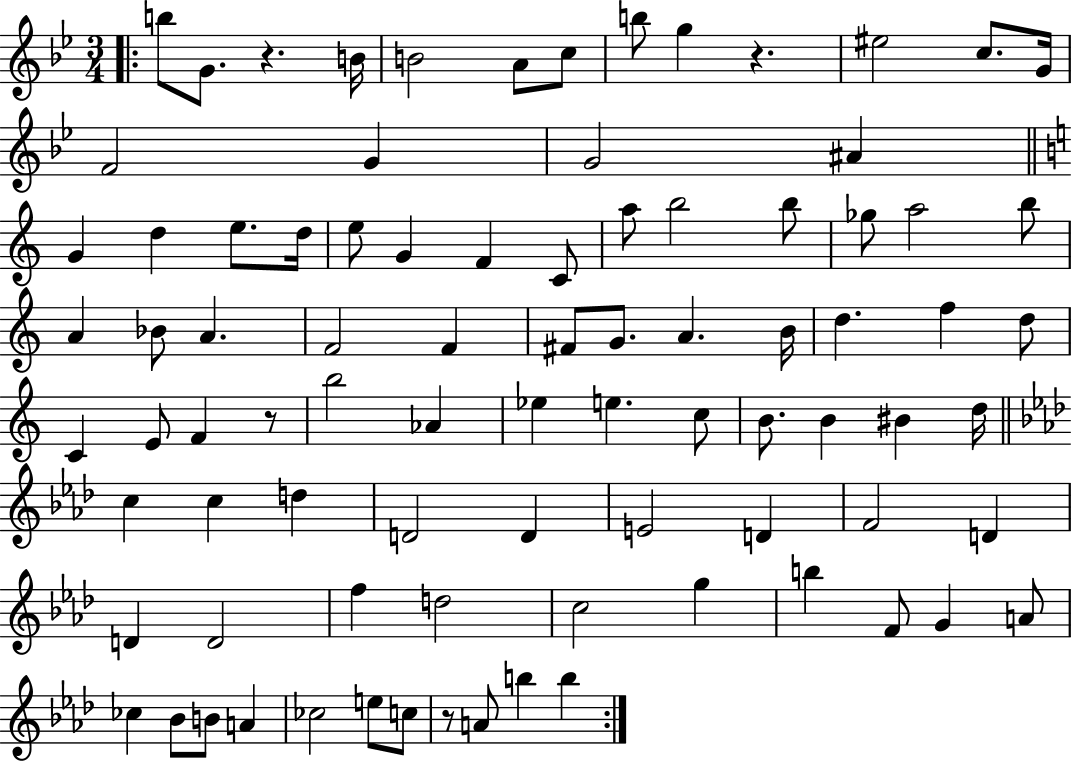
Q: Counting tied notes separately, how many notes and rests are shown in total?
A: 86